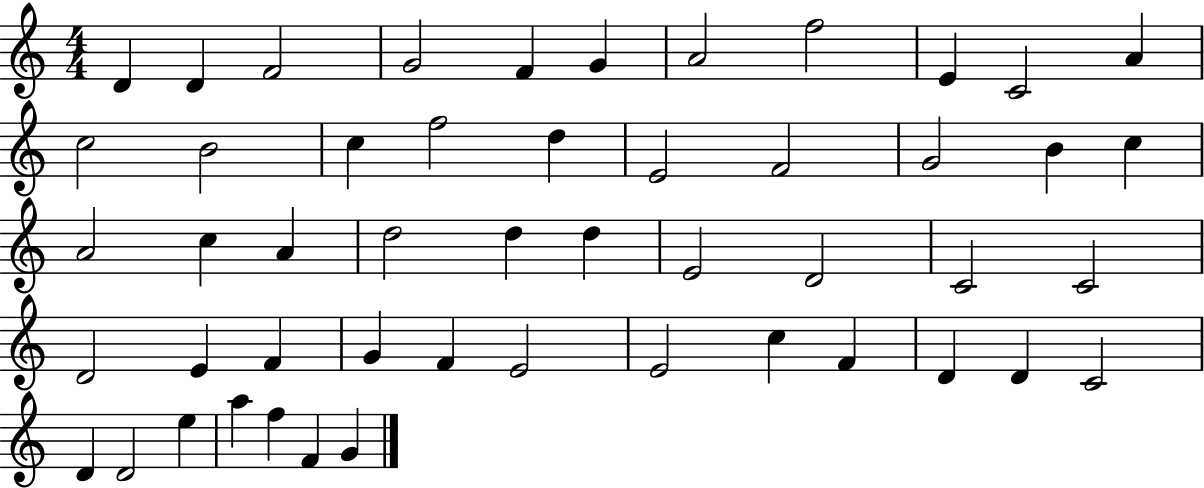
D4/q D4/q F4/h G4/h F4/q G4/q A4/h F5/h E4/q C4/h A4/q C5/h B4/h C5/q F5/h D5/q E4/h F4/h G4/h B4/q C5/q A4/h C5/q A4/q D5/h D5/q D5/q E4/h D4/h C4/h C4/h D4/h E4/q F4/q G4/q F4/q E4/h E4/h C5/q F4/q D4/q D4/q C4/h D4/q D4/h E5/q A5/q F5/q F4/q G4/q